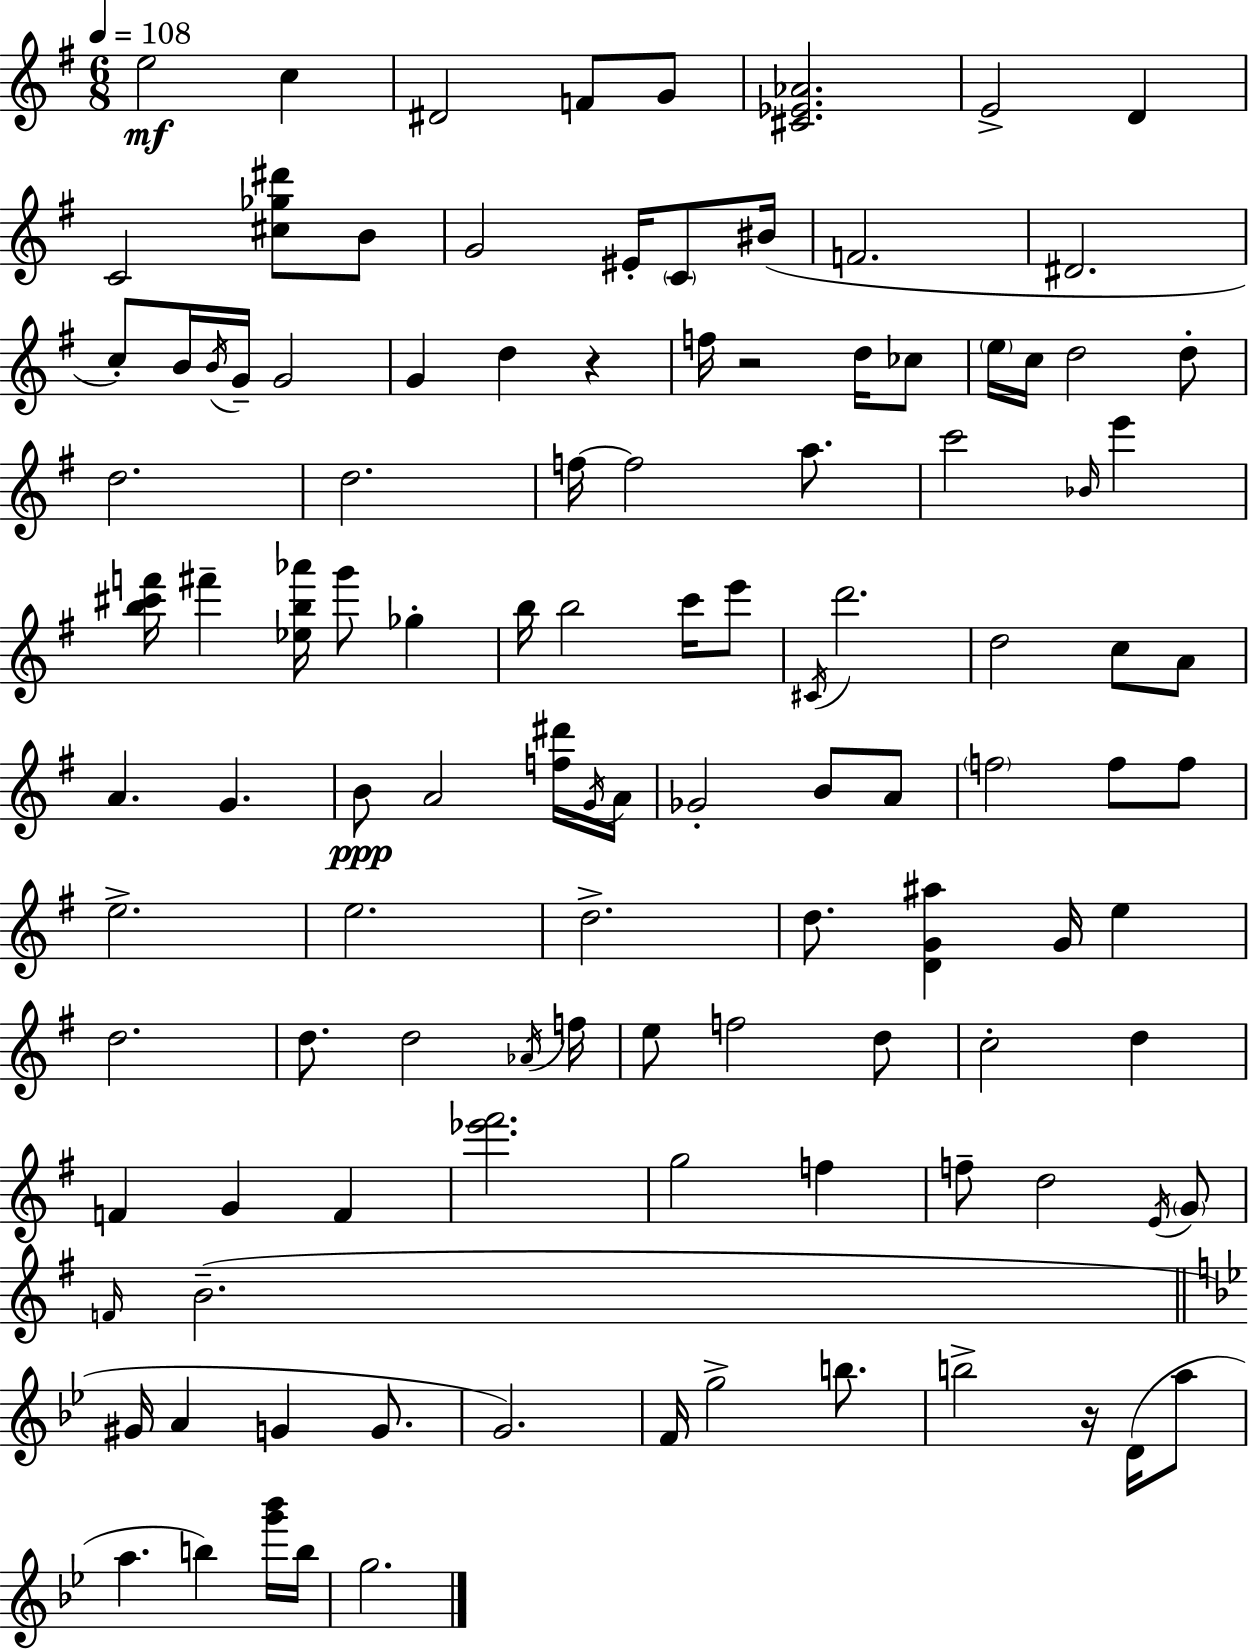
{
  \clef treble
  \numericTimeSignature
  \time 6/8
  \key g \major
  \tempo 4 = 108
  e''2\mf c''4 | dis'2 f'8 g'8 | <cis' ees' aes'>2. | e'2-> d'4 | \break c'2 <cis'' ges'' dis'''>8 b'8 | g'2 eis'16-. \parenthesize c'8 bis'16( | f'2. | dis'2. | \break c''8-.) b'16 \acciaccatura { b'16 } g'16-- g'2 | g'4 d''4 r4 | f''16 r2 d''16 ces''8 | \parenthesize e''16 c''16 d''2 d''8-. | \break d''2. | d''2. | f''16~ f''2 a''8. | c'''2 \grace { bes'16 } e'''4 | \break <b'' cis''' f'''>16 fis'''4-- <ees'' b'' aes'''>16 g'''8 ges''4-. | b''16 b''2 c'''16 e'''8 | \acciaccatura { cis'16 } d'''2. | d''2 c''8 a'8 | \break a'4. g'4. | b'8\ppp a'2 <f'' dis'''>16 \acciaccatura { g'16 } a'16 | ges'2-. b'8 a'8 | \parenthesize f''2 f''8 f''8 | \break e''2.-> | e''2. | d''2.-> | d''8. <d' g' ais''>4 g'16 e''4 | \break d''2. | d''8. d''2 \acciaccatura { aes'16 } f''16 | e''8 f''2 d''8 | c''2-. d''4 | \break f'4 g'4 f'4 | <ees''' fis'''>2. | g''2 f''4 | f''8-- d''2 \acciaccatura { e'16 } \parenthesize g'8 | \break \grace { f'16 } b'2.--( | \bar "||" \break \key g \minor gis'16 a'4 g'4 g'8. | g'2.) | f'16 g''2-> b''8. | b''2-> r16 d'16( a''8 | \break a''4. b''4) <g''' bes'''>16 b''16 | g''2. | \bar "|."
}